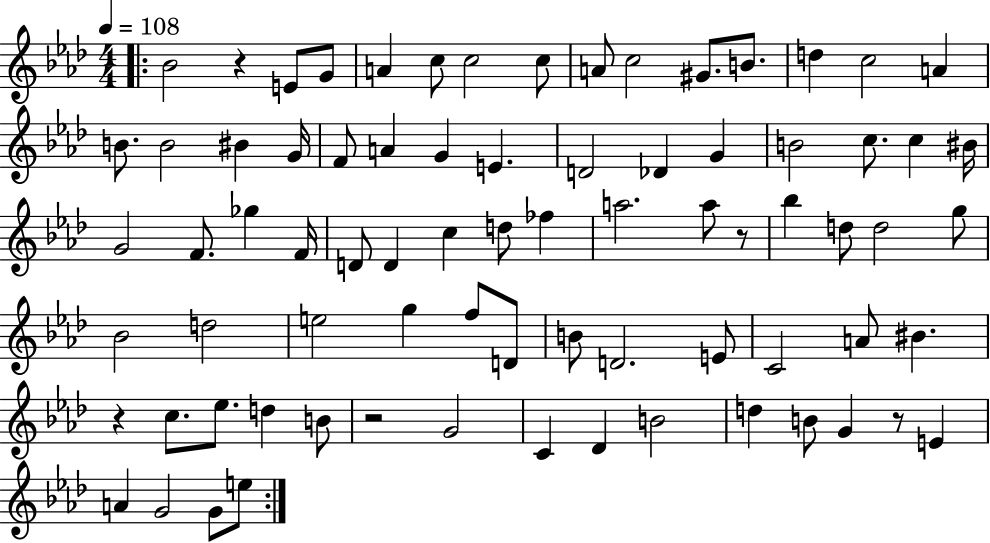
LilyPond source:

{
  \clef treble
  \numericTimeSignature
  \time 4/4
  \key aes \major
  \tempo 4 = 108
  \repeat volta 2 { \bar ".|:" bes'2 r4 e'8 g'8 | a'4 c''8 c''2 c''8 | a'8 c''2 gis'8. b'8. | d''4 c''2 a'4 | \break b'8. b'2 bis'4 g'16 | f'8 a'4 g'4 e'4. | d'2 des'4 g'4 | b'2 c''8. c''4 bis'16 | \break g'2 f'8. ges''4 f'16 | d'8 d'4 c''4 d''8 fes''4 | a''2. a''8 r8 | bes''4 d''8 d''2 g''8 | \break bes'2 d''2 | e''2 g''4 f''8 d'8 | b'8 d'2. e'8 | c'2 a'8 bis'4. | \break r4 c''8. ees''8. d''4 b'8 | r2 g'2 | c'4 des'4 b'2 | d''4 b'8 g'4 r8 e'4 | \break a'4 g'2 g'8 e''8 | }
}